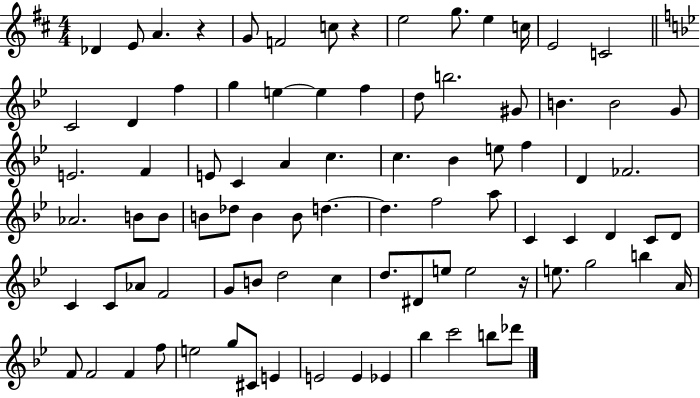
Db4/q E4/e A4/q. R/q G4/e F4/h C5/e R/q E5/h G5/e. E5/q C5/s E4/h C4/h C4/h D4/q F5/q G5/q E5/q E5/q F5/q D5/e B5/h. G#4/e B4/q. B4/h G4/e E4/h. F4/q E4/e C4/q A4/q C5/q. C5/q. Bb4/q E5/e F5/q D4/q Fb4/h. Ab4/h. B4/e B4/e B4/e Db5/e B4/q B4/e D5/q. D5/q. F5/h A5/e C4/q C4/q D4/q C4/e D4/e C4/q C4/e Ab4/e F4/h G4/e B4/e D5/h C5/q D5/e. D#4/e E5/e E5/h R/s E5/e. G5/h B5/q A4/s F4/e F4/h F4/q F5/e E5/h G5/e C#4/e E4/q E4/h E4/q Eb4/q Bb5/q C6/h B5/e Db6/e